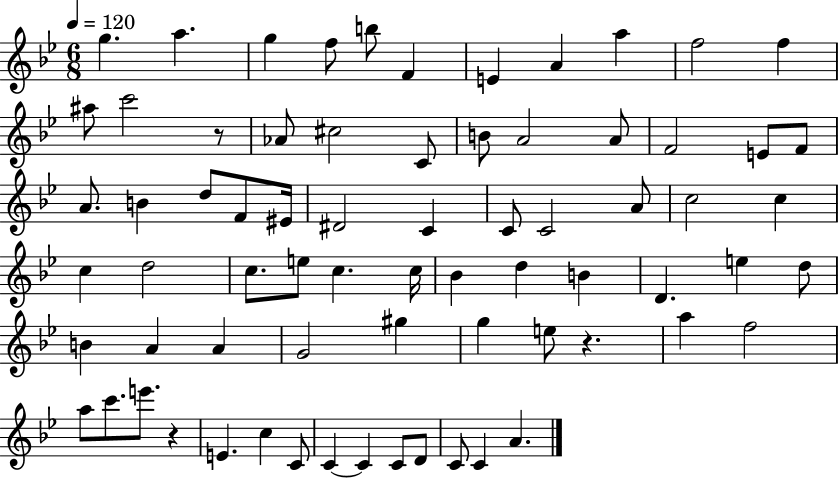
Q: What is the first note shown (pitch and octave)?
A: G5